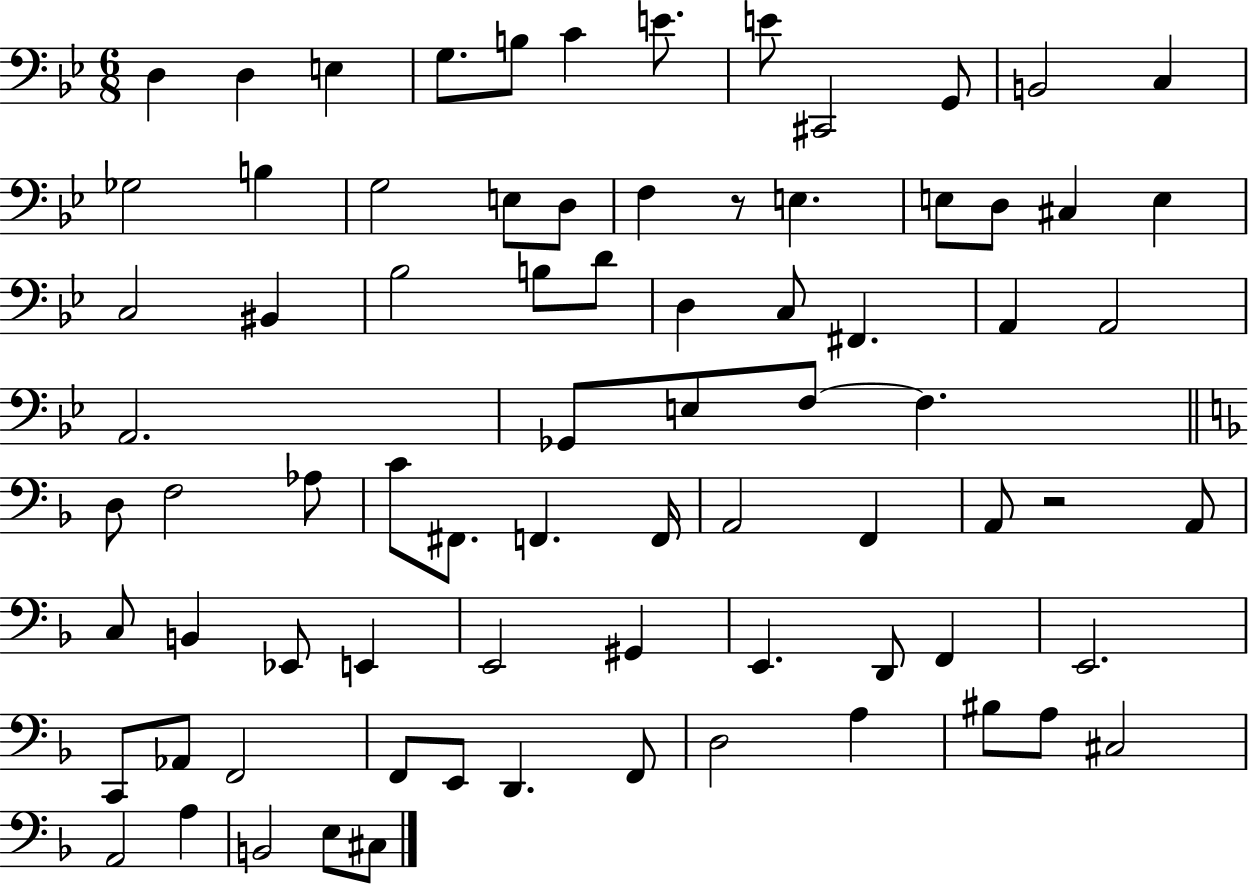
{
  \clef bass
  \numericTimeSignature
  \time 6/8
  \key bes \major
  d4 d4 e4 | g8. b8 c'4 e'8. | e'8 cis,2 g,8 | b,2 c4 | \break ges2 b4 | g2 e8 d8 | f4 r8 e4. | e8 d8 cis4 e4 | \break c2 bis,4 | bes2 b8 d'8 | d4 c8 fis,4. | a,4 a,2 | \break a,2. | ges,8 e8 f8~ f4. | \bar "||" \break \key f \major d8 f2 aes8 | c'8 fis,8. f,4. f,16 | a,2 f,4 | a,8 r2 a,8 | \break c8 b,4 ees,8 e,4 | e,2 gis,4 | e,4. d,8 f,4 | e,2. | \break c,8 aes,8 f,2 | f,8 e,8 d,4. f,8 | d2 a4 | bis8 a8 cis2 | \break a,2 a4 | b,2 e8 cis8 | \bar "|."
}